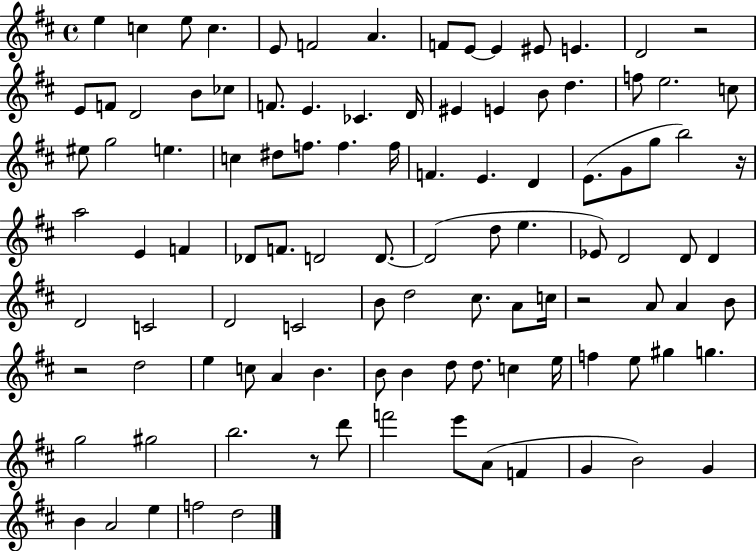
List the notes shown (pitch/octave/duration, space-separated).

E5/q C5/q E5/e C5/q. E4/e F4/h A4/q. F4/e E4/e E4/q E#4/e E4/q. D4/h R/h E4/e F4/e D4/h B4/e Cb5/e F4/e. E4/q. Cb4/q. D4/s E#4/q E4/q B4/e D5/q. F5/e E5/h. C5/e E#5/e G5/h E5/q. C5/q D#5/e F5/e. F5/q. F5/s F4/q. E4/q. D4/q E4/e. G4/e G5/e B5/h R/s A5/h E4/q F4/q Db4/e F4/e. D4/h D4/e. D4/h D5/e E5/q. Eb4/e D4/h D4/e D4/q D4/h C4/h D4/h C4/h B4/e D5/h C#5/e. A4/e C5/s R/h A4/e A4/q B4/e R/h D5/h E5/q C5/e A4/q B4/q. B4/e B4/q D5/e D5/e. C5/q E5/s F5/q E5/e G#5/q G5/q. G5/h G#5/h B5/h. R/e D6/e F6/h E6/e A4/e F4/q G4/q B4/h G4/q B4/q A4/h E5/q F5/h D5/h